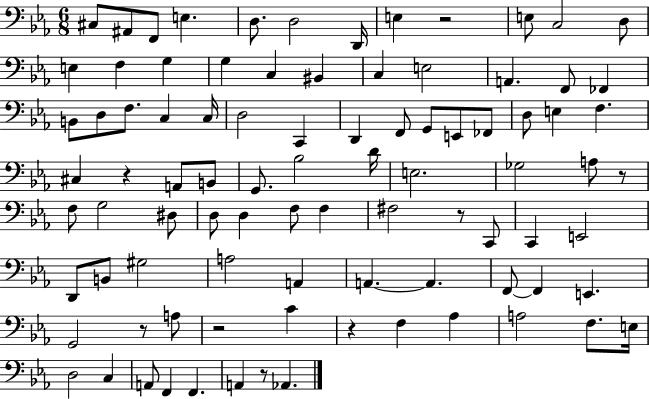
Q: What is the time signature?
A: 6/8